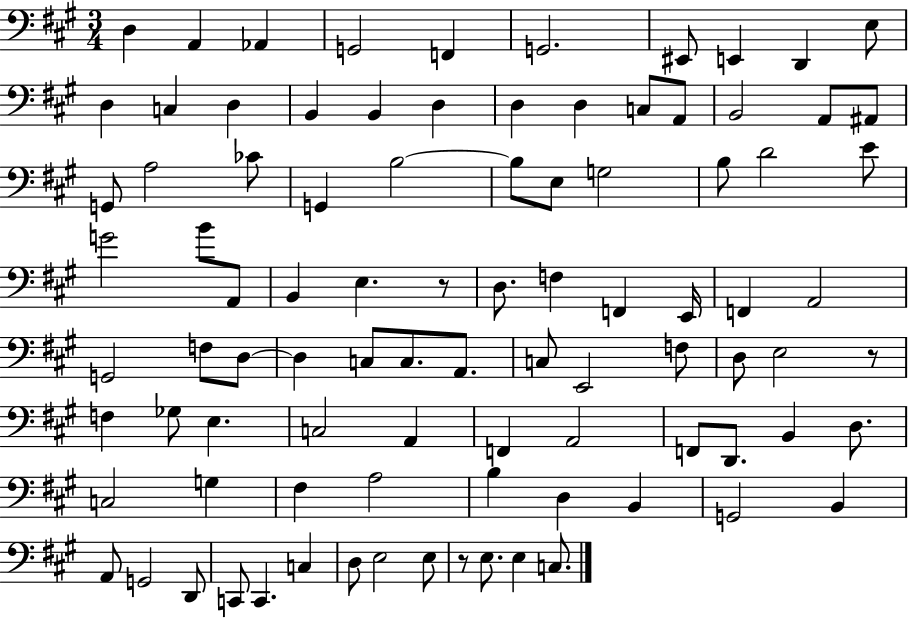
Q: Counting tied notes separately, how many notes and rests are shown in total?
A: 92